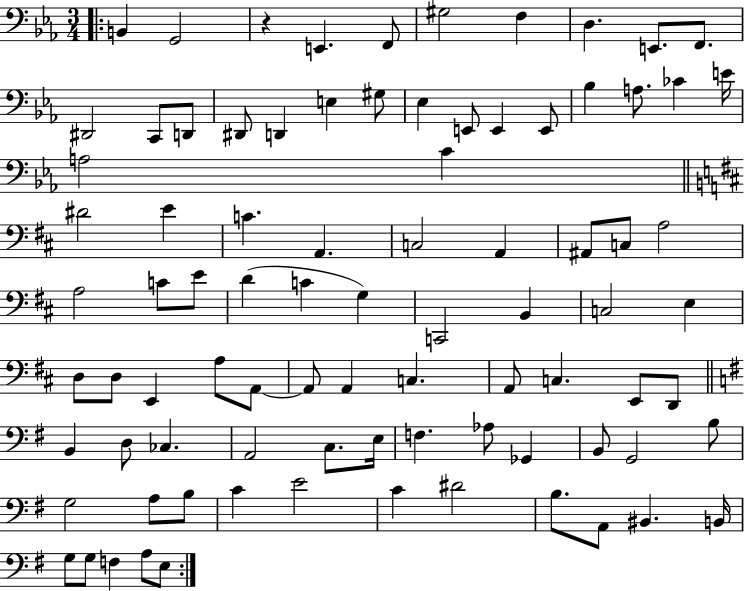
X:1
T:
M:3/4
L:1/8
K:Eb clef=bass
|: =B,,2 G,,4 | z2 =E,,3 F,, | ^G,4 F,2 | D,3 =E,,3/2 F,,3/2 |
^D,,4 C,, =D,, | ^D,, =D,,2 =E,2 ^G, | E,2 =E,, =E,,2 =E,, | B,2 =A,3/2 _C2 =E/2 |
=A,4 C2 ||
K:D clef=bass
^D4 E2 | =C3 A,,3 | =C,4 A,,2 | ^A,, =C, =A,4 |
A,4 =C E | (D2 =C2 G,2) | =C,,4 B,,2 | =C,4 E,2 |
D, D, E,,2 A, A,,- | A,, A,,2 =C,3 | A,, =C,3 E,, D,, ||
K:G clef=bass
B,,2 D, _C,3 | A,,4 C,3/2 E,/2 | =F,3 _A, _G,,2 | B,, G,,4 B, |
G,4 A, B, | C2 E4 | C2 ^D4 | B,3/2 A,, ^B,,3 =B,,/2 |
G, G, =F,2 A, E, :|